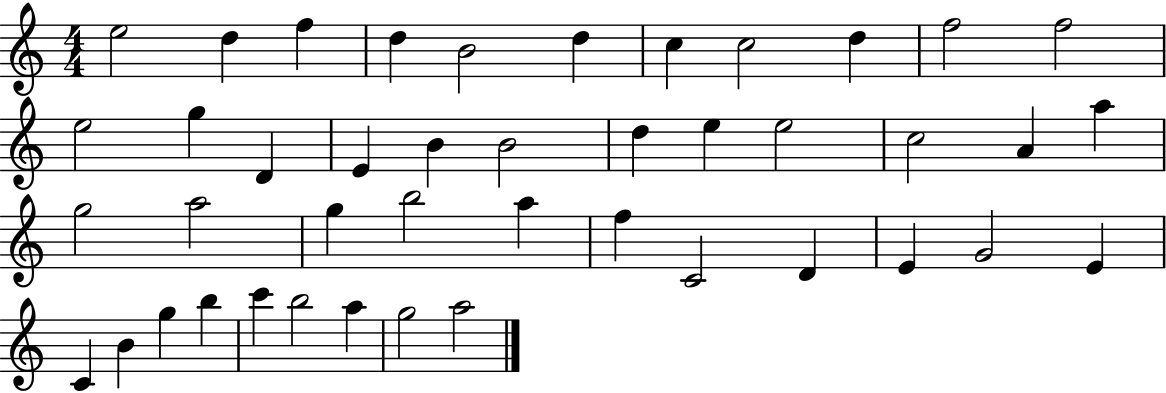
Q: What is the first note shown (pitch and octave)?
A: E5